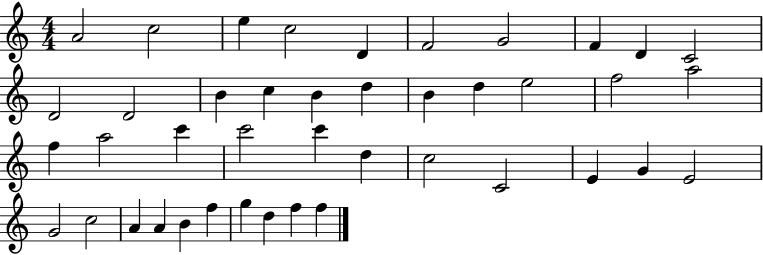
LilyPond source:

{
  \clef treble
  \numericTimeSignature
  \time 4/4
  \key c \major
  a'2 c''2 | e''4 c''2 d'4 | f'2 g'2 | f'4 d'4 c'2 | \break d'2 d'2 | b'4 c''4 b'4 d''4 | b'4 d''4 e''2 | f''2 a''2 | \break f''4 a''2 c'''4 | c'''2 c'''4 d''4 | c''2 c'2 | e'4 g'4 e'2 | \break g'2 c''2 | a'4 a'4 b'4 f''4 | g''4 d''4 f''4 f''4 | \bar "|."
}